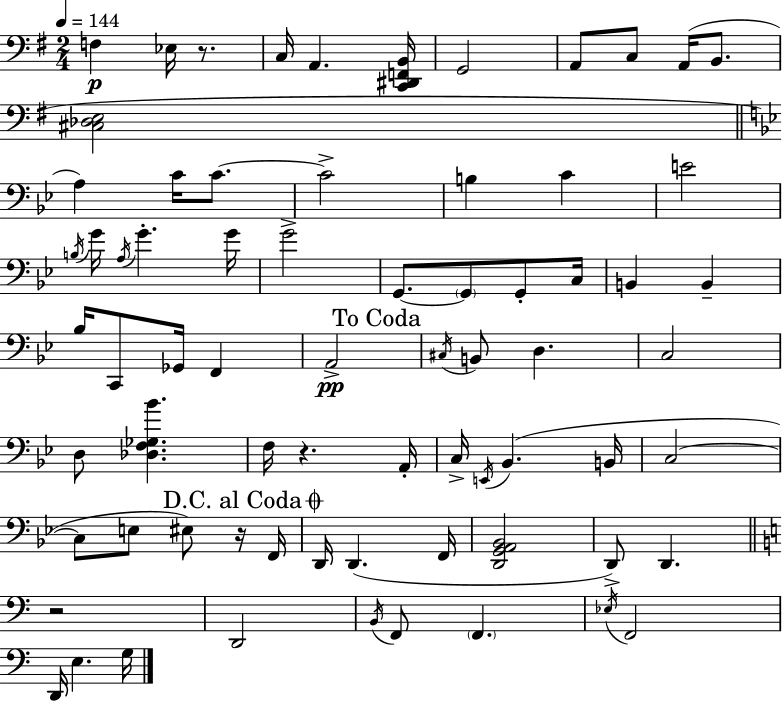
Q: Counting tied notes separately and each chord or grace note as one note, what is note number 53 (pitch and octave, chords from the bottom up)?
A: D2